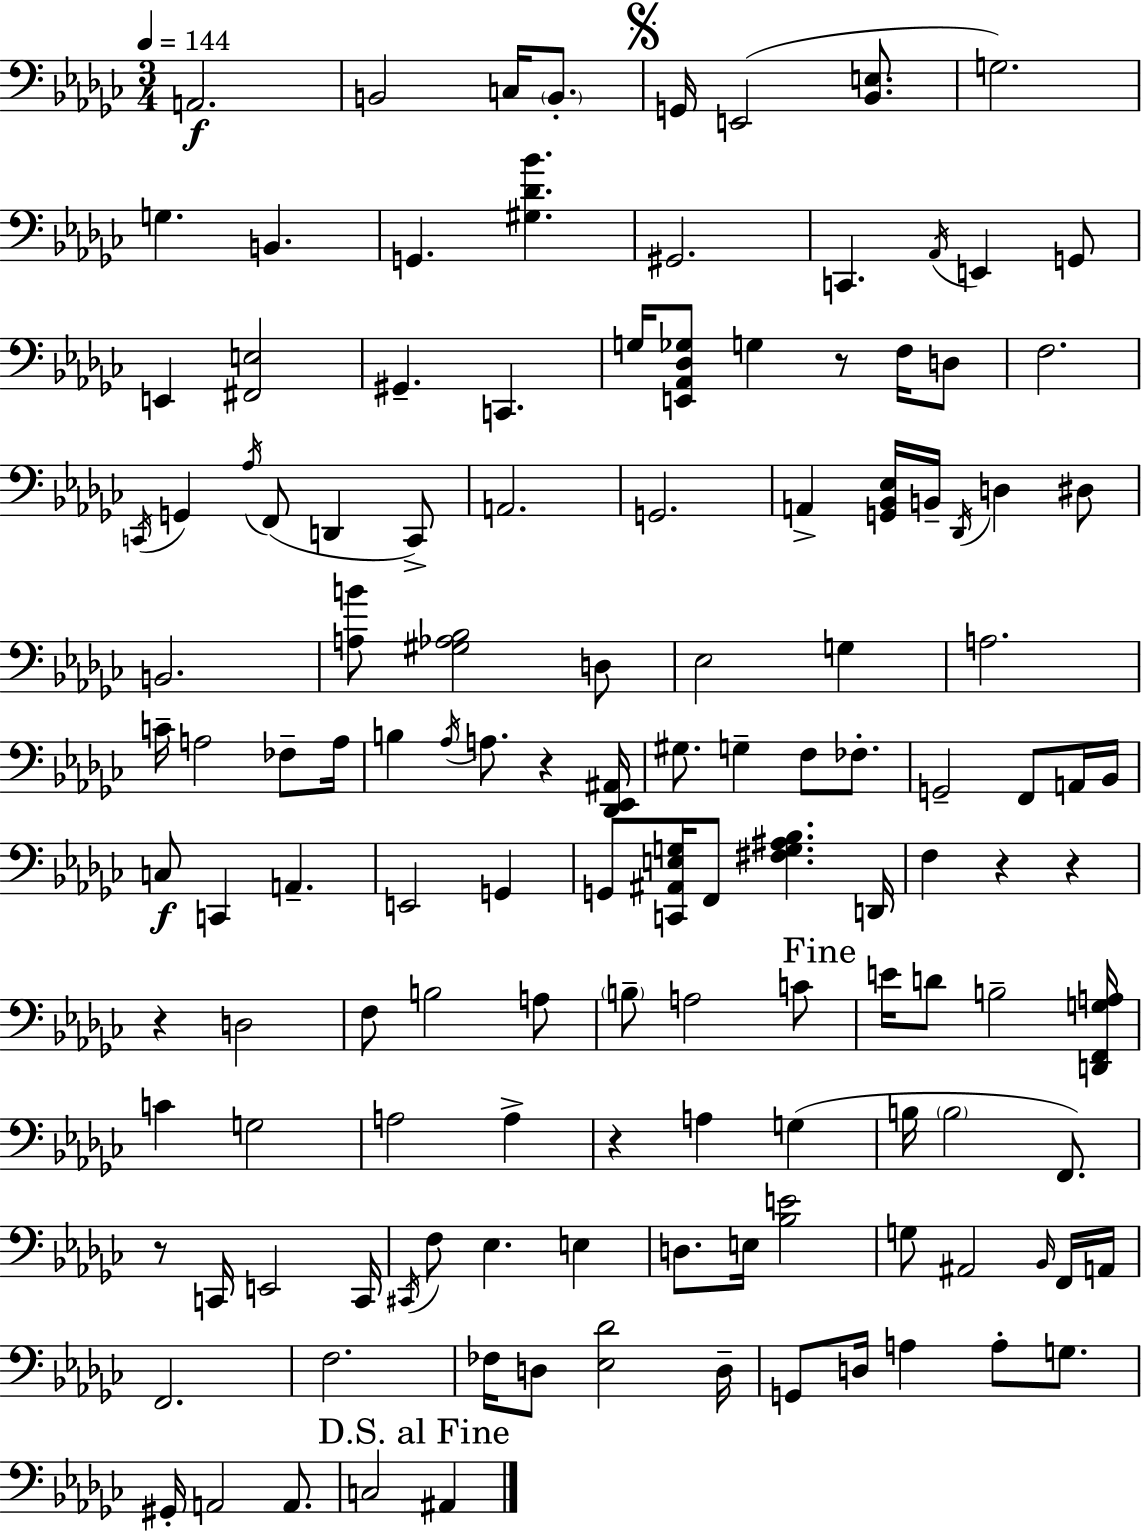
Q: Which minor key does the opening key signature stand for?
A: Eb minor